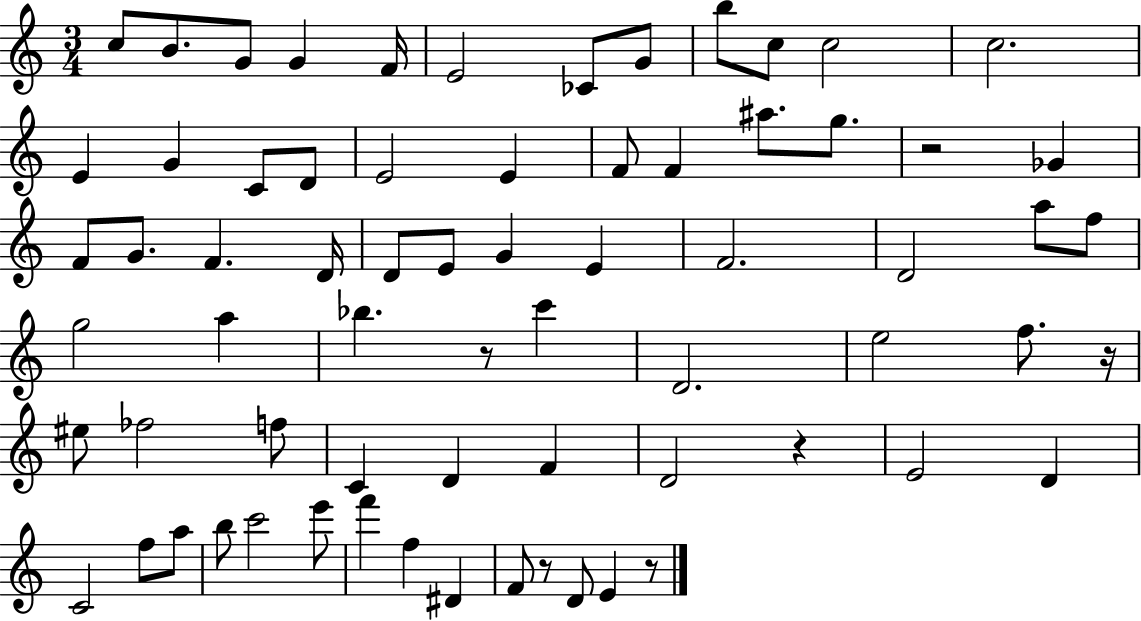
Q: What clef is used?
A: treble